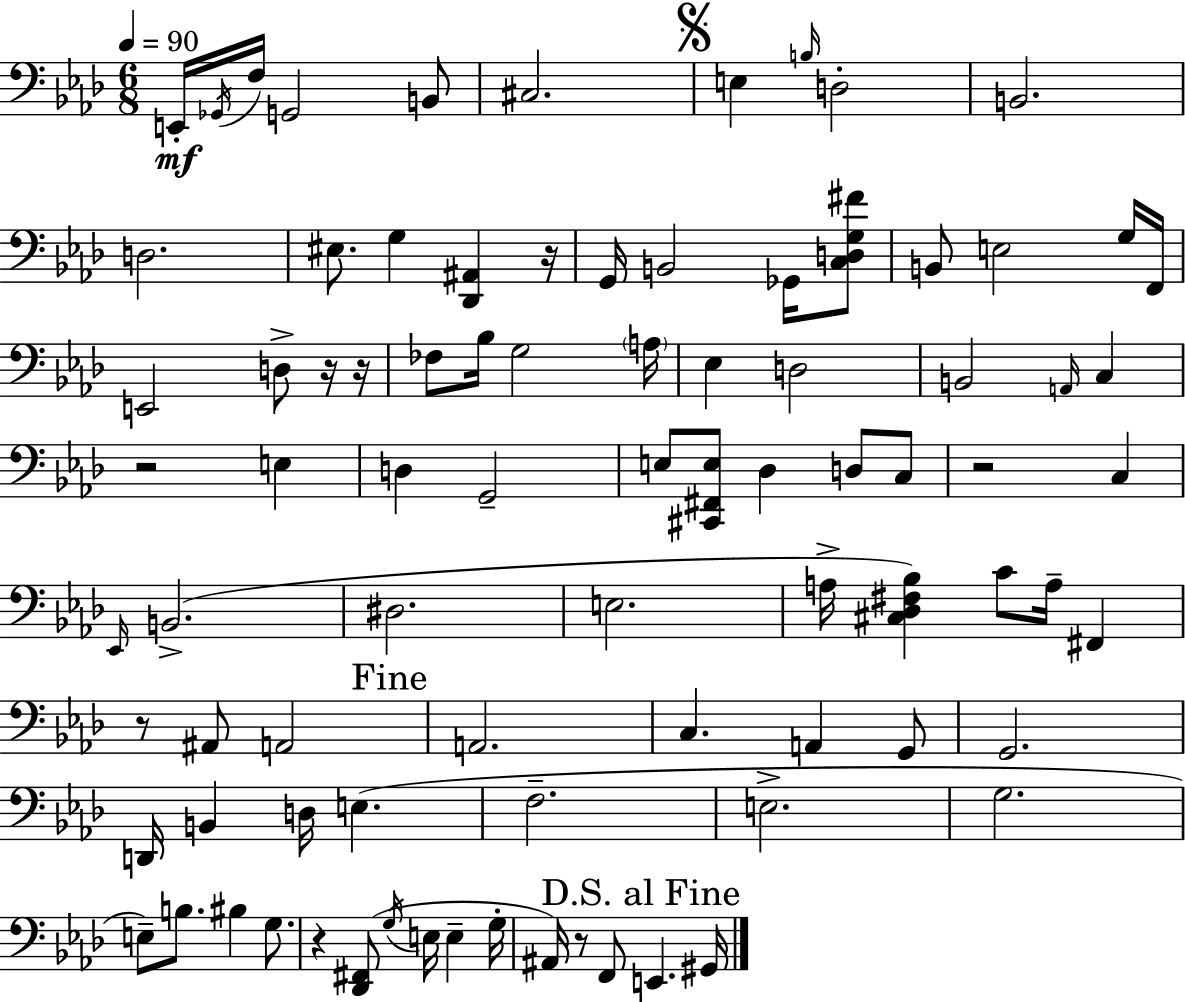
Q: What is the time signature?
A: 6/8